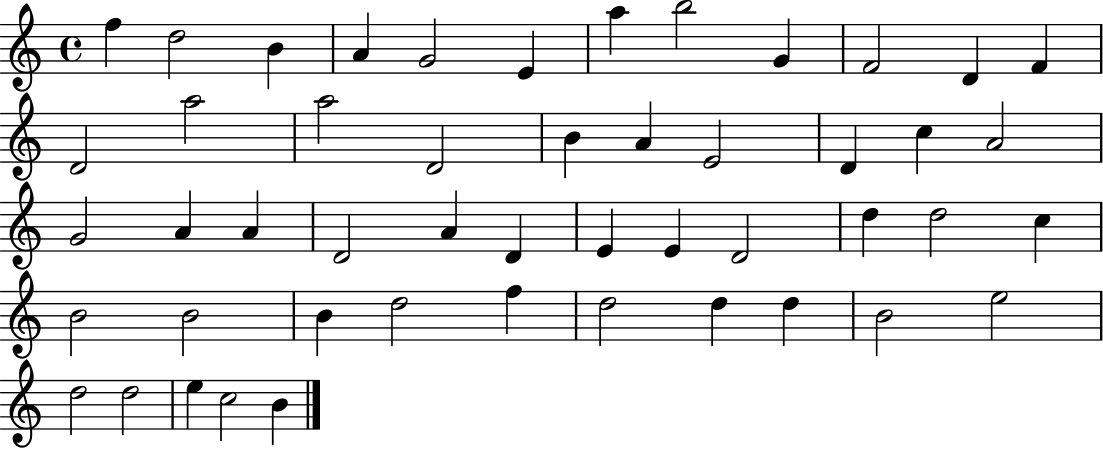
X:1
T:
M:C
L:1/8
K:C
f2 d4 B2 | A2 G4 E2 | a2 b4 G2 | F4 D2 F2 |
D4 a4 | a4 D4 | B2 A2 E4 | D2 c2 A4 |
G4 A2 A2 | D4 A2 D2 | E2 E2 D4 | d2 d4 c2 |
B4 B4 | B2 d4 f2 | d4 d2 d2 | B4 e4 |
d4 d4 | e2 c4 B2 |]